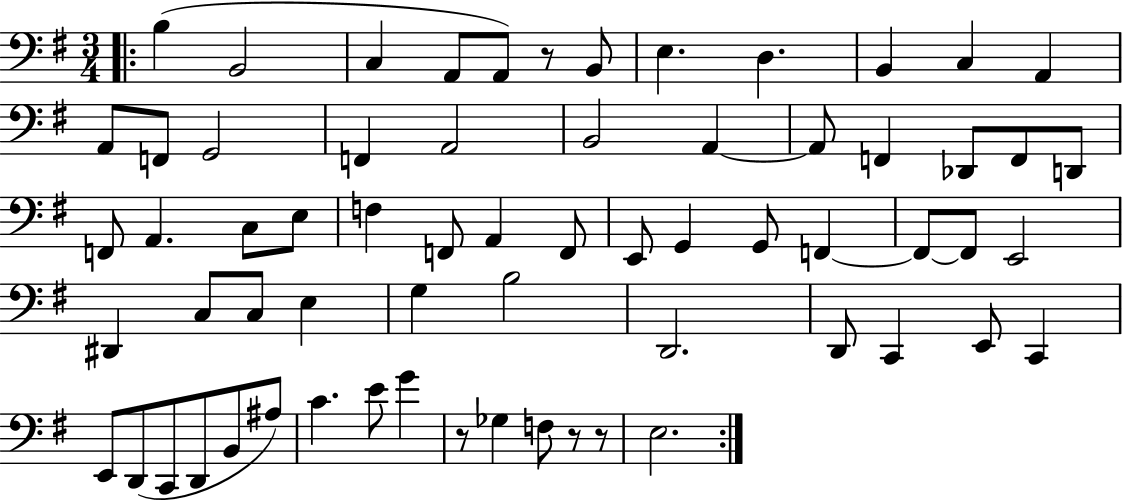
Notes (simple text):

B3/q B2/h C3/q A2/e A2/e R/e B2/e E3/q. D3/q. B2/q C3/q A2/q A2/e F2/e G2/h F2/q A2/h B2/h A2/q A2/e F2/q Db2/e F2/e D2/e F2/e A2/q. C3/e E3/e F3/q F2/e A2/q F2/e E2/e G2/q G2/e F2/q F2/e F2/e E2/h D#2/q C3/e C3/e E3/q G3/q B3/h D2/h. D2/e C2/q E2/e C2/q E2/e D2/e C2/e D2/e B2/e A#3/e C4/q. E4/e G4/q R/e Gb3/q F3/e R/e R/e E3/h.